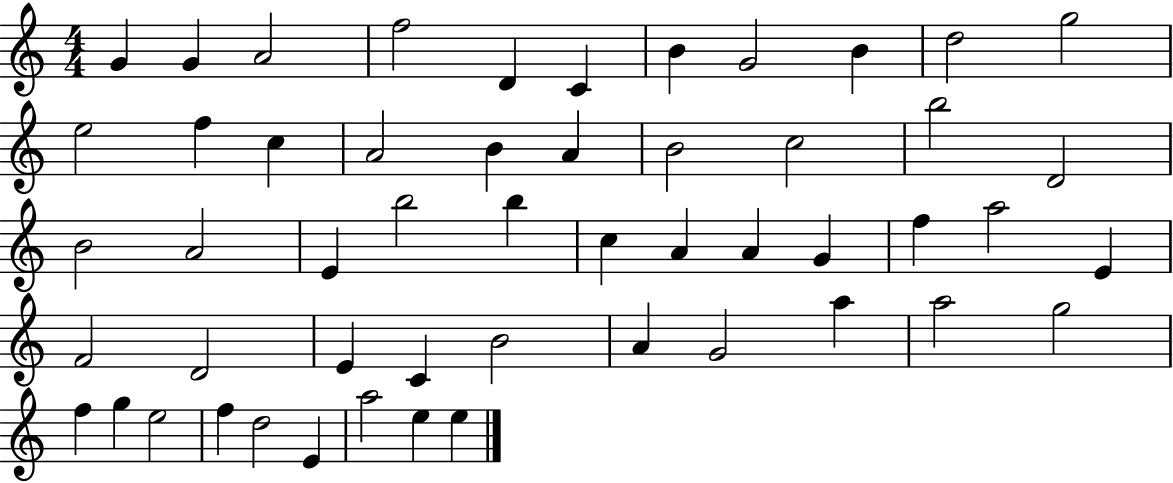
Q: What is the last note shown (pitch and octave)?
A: E5